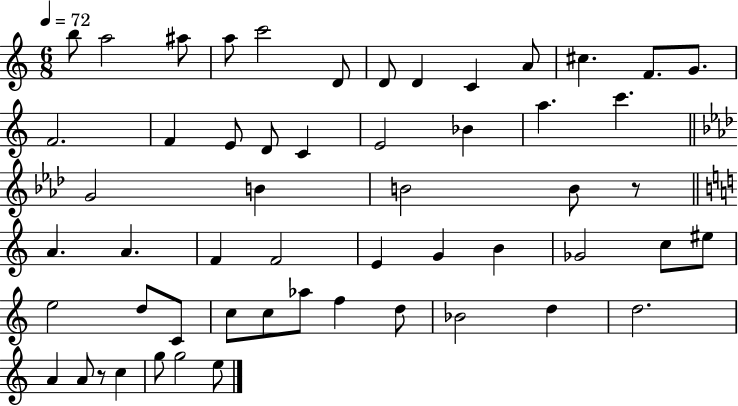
{
  \clef treble
  \numericTimeSignature
  \time 6/8
  \key c \major
  \tempo 4 = 72
  b''8 a''2 ais''8 | a''8 c'''2 d'8 | d'8 d'4 c'4 a'8 | cis''4. f'8. g'8. | \break f'2. | f'4 e'8 d'8 c'4 | e'2 bes'4 | a''4. c'''4. | \break \bar "||" \break \key aes \major g'2 b'4 | b'2 b'8 r8 | \bar "||" \break \key c \major a'4. a'4. | f'4 f'2 | e'4 g'4 b'4 | ges'2 c''8 eis''8 | \break e''2 d''8 c'8 | c''8 c''8 aes''8 f''4 d''8 | bes'2 d''4 | d''2. | \break a'4 a'8 r8 c''4 | g''8 g''2 e''8 | \bar "|."
}